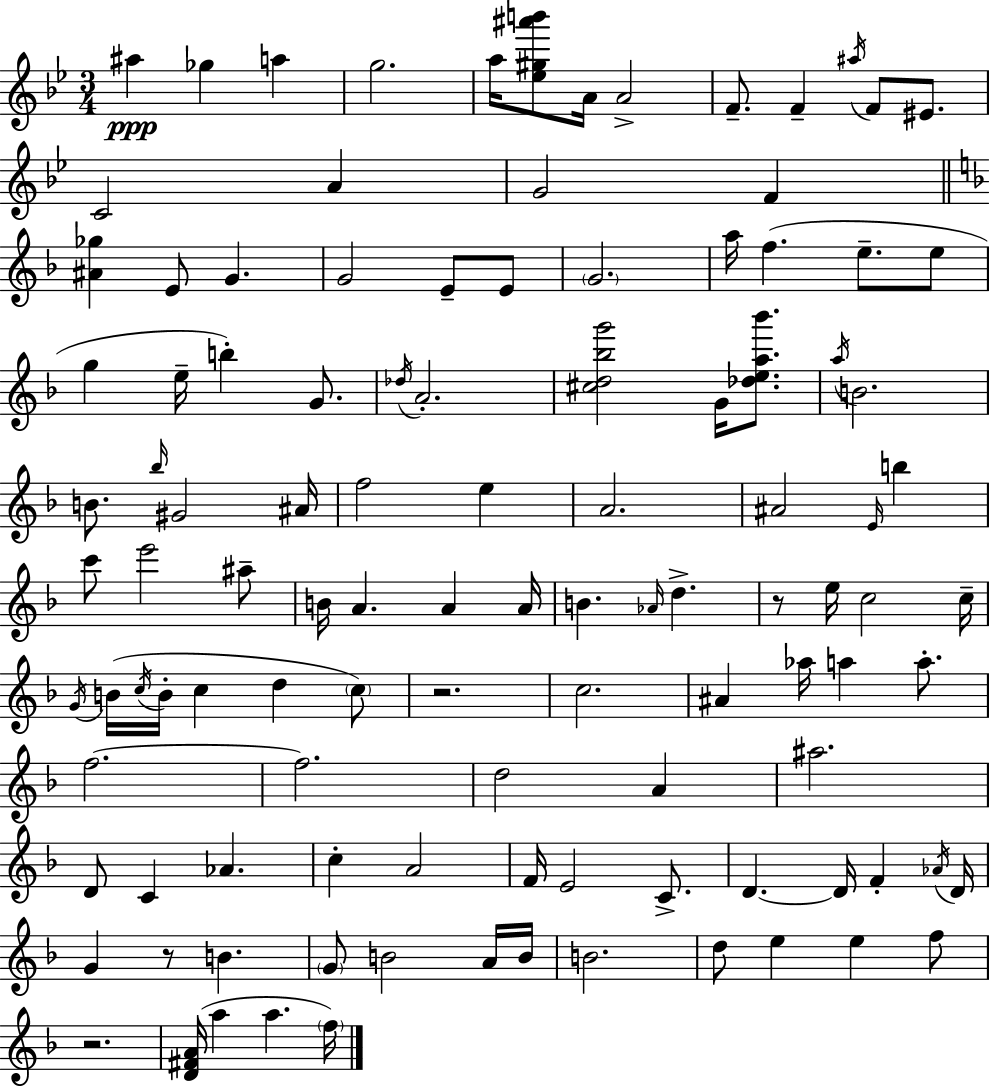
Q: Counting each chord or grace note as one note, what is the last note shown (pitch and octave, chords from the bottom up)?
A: F5